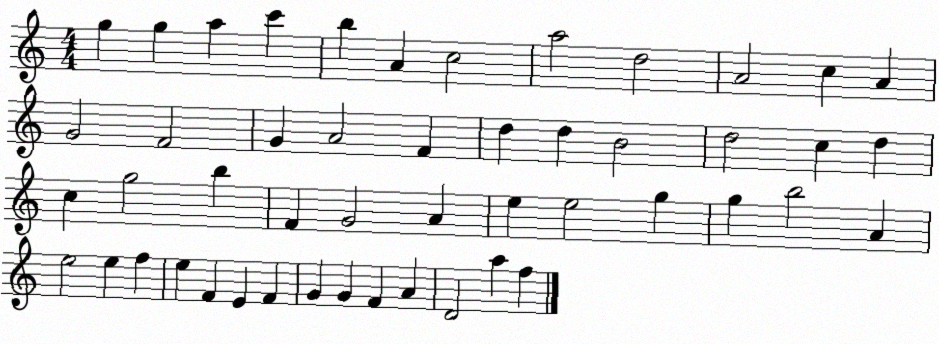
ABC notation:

X:1
T:
M:4/4
L:1/8
K:C
g2 g2 a2 c'2 | b2 A2 c4 | a4 d4 | A4 c2 A2 |
G4 F4 | G2 A4 F2 | d2 d2 B4 | d4 c2 d2 |
c2 g4 b2 | F2 G4 A2 | e2 e4 g2 | g2 b4 A2 |
e4 e2 f2 | e2 F2 E2 F2 | G2 G2 F2 A2 | D4 a2 f2 |]